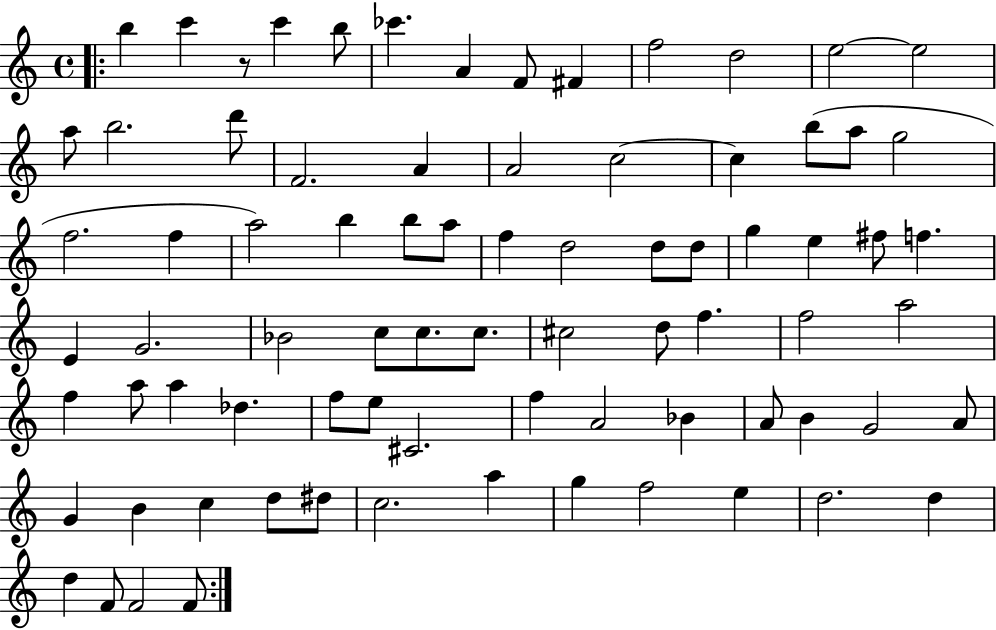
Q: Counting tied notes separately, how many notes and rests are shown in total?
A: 79